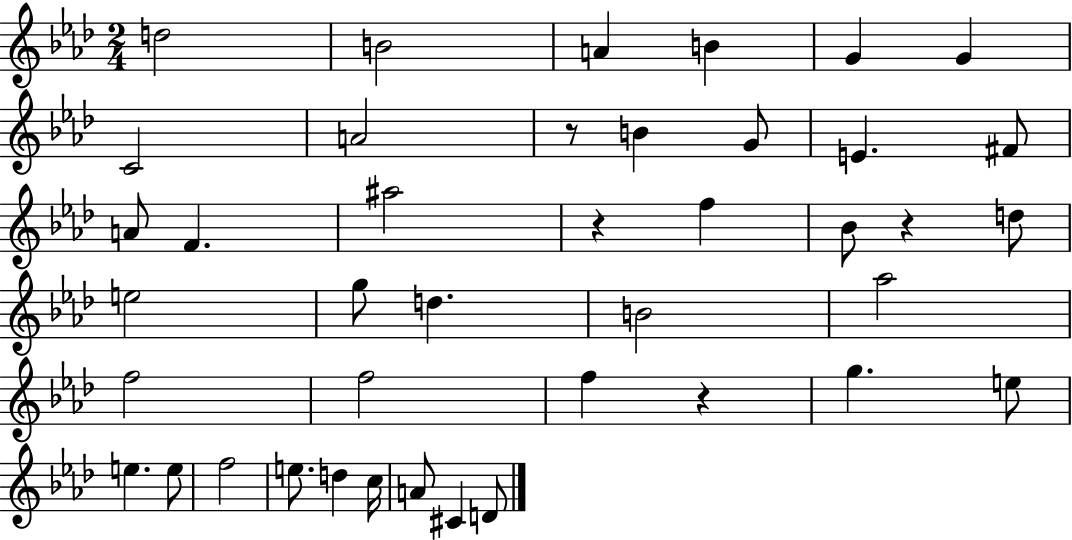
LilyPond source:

{
  \clef treble
  \numericTimeSignature
  \time 2/4
  \key aes \major
  d''2 | b'2 | a'4 b'4 | g'4 g'4 | \break c'2 | a'2 | r8 b'4 g'8 | e'4. fis'8 | \break a'8 f'4. | ais''2 | r4 f''4 | bes'8 r4 d''8 | \break e''2 | g''8 d''4. | b'2 | aes''2 | \break f''2 | f''2 | f''4 r4 | g''4. e''8 | \break e''4. e''8 | f''2 | e''8. d''4 c''16 | a'8 cis'4 d'8 | \break \bar "|."
}